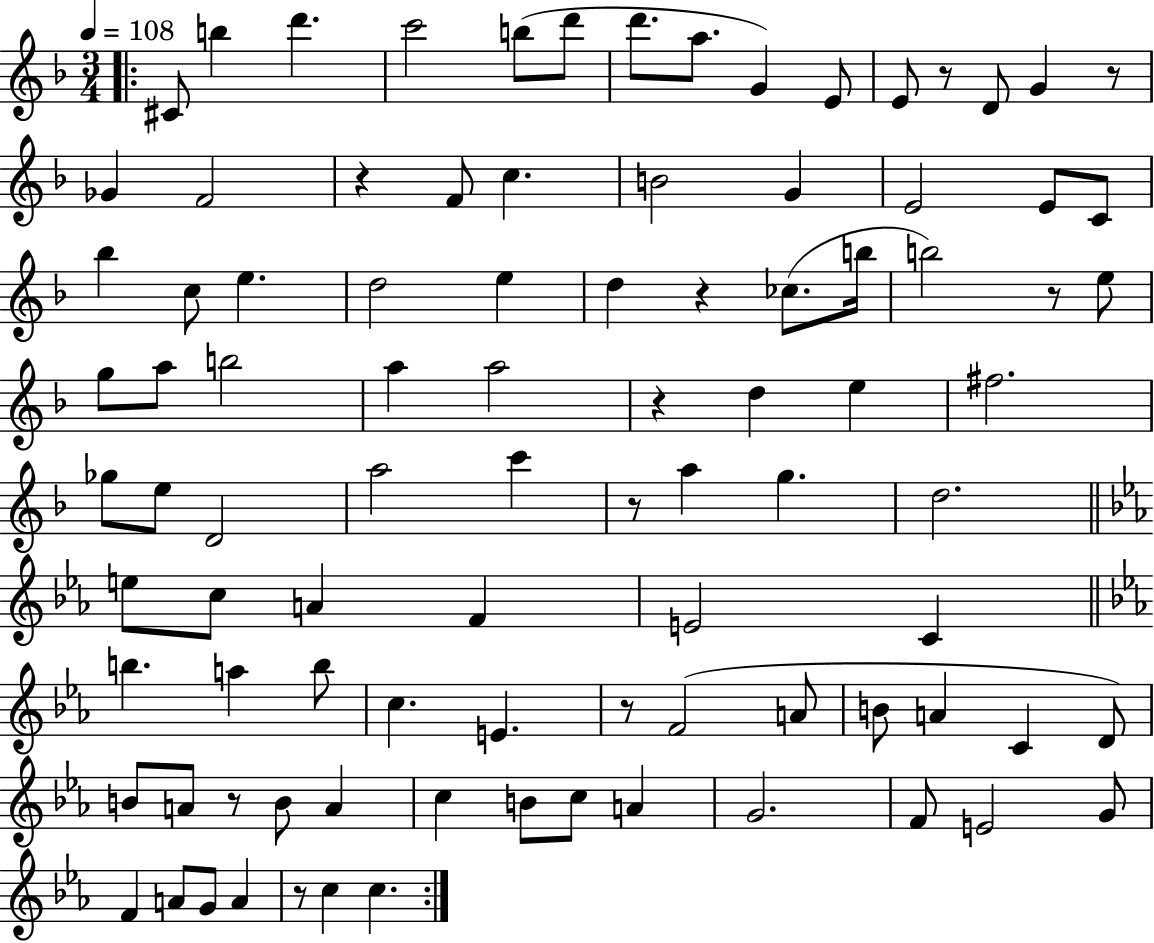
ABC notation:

X:1
T:
M:3/4
L:1/8
Q:1/4=108
K:F
|: ^C =b2 d'3 | c'4 (=b d' | d'3/2 a3/2 G2) E | E z D G2 z |
_G2 F4 | z2 F c3 | =B4 G2 | E4 E C |
b2 c e3 | d4 e2 | d2 z2 (_c3/2 =b/2 | =b4) z e |
g a =b4 | a2 a4 | z2 d2 e2 | ^f6 |
_g e D4 | a4 c'2 | z a2 g3 | d6 ||
K:Cm
=e c =A2 F2 | =E4 C2 ||
K:Eb
=b3 =a2 =b | c3 =E3 | z (F4 =A | =B =A2 C2 D) |
=B =A z =B =A2 | c2 =B c =A2 | G6 | F =E4 G |
F2 =A G =A2 | z c2 c3 :|